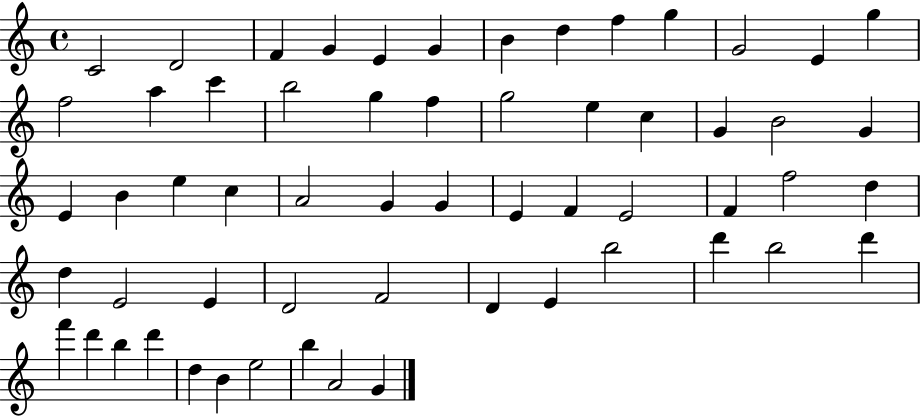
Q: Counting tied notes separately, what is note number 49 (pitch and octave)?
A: D6